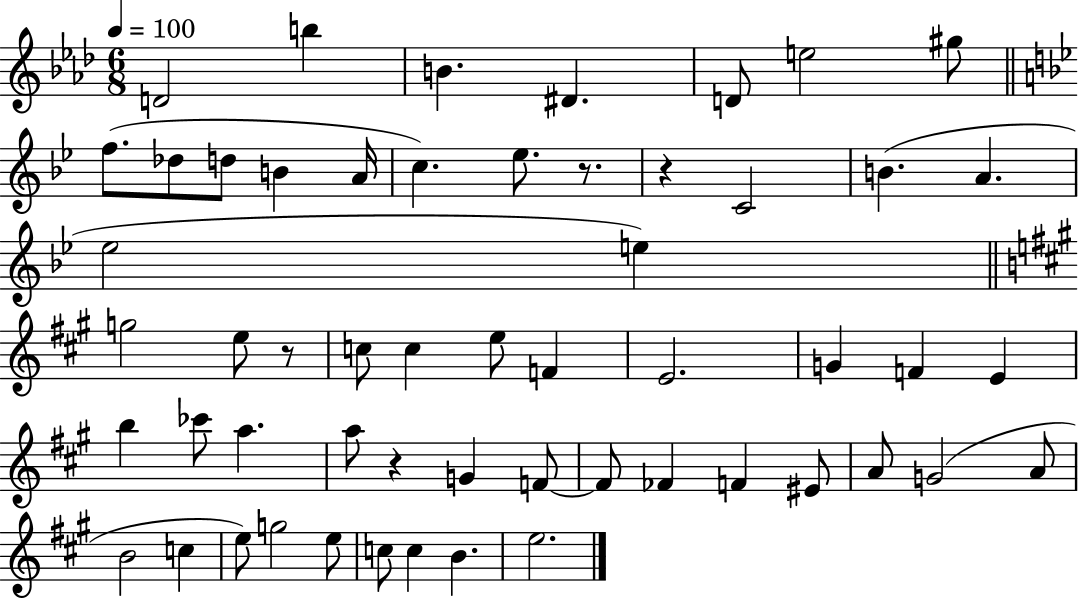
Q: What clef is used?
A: treble